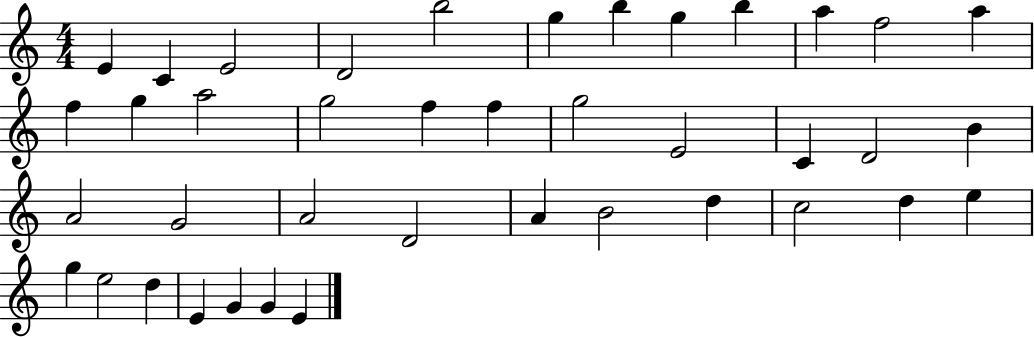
E4/q C4/q E4/h D4/h B5/h G5/q B5/q G5/q B5/q A5/q F5/h A5/q F5/q G5/q A5/h G5/h F5/q F5/q G5/h E4/h C4/q D4/h B4/q A4/h G4/h A4/h D4/h A4/q B4/h D5/q C5/h D5/q E5/q G5/q E5/h D5/q E4/q G4/q G4/q E4/q